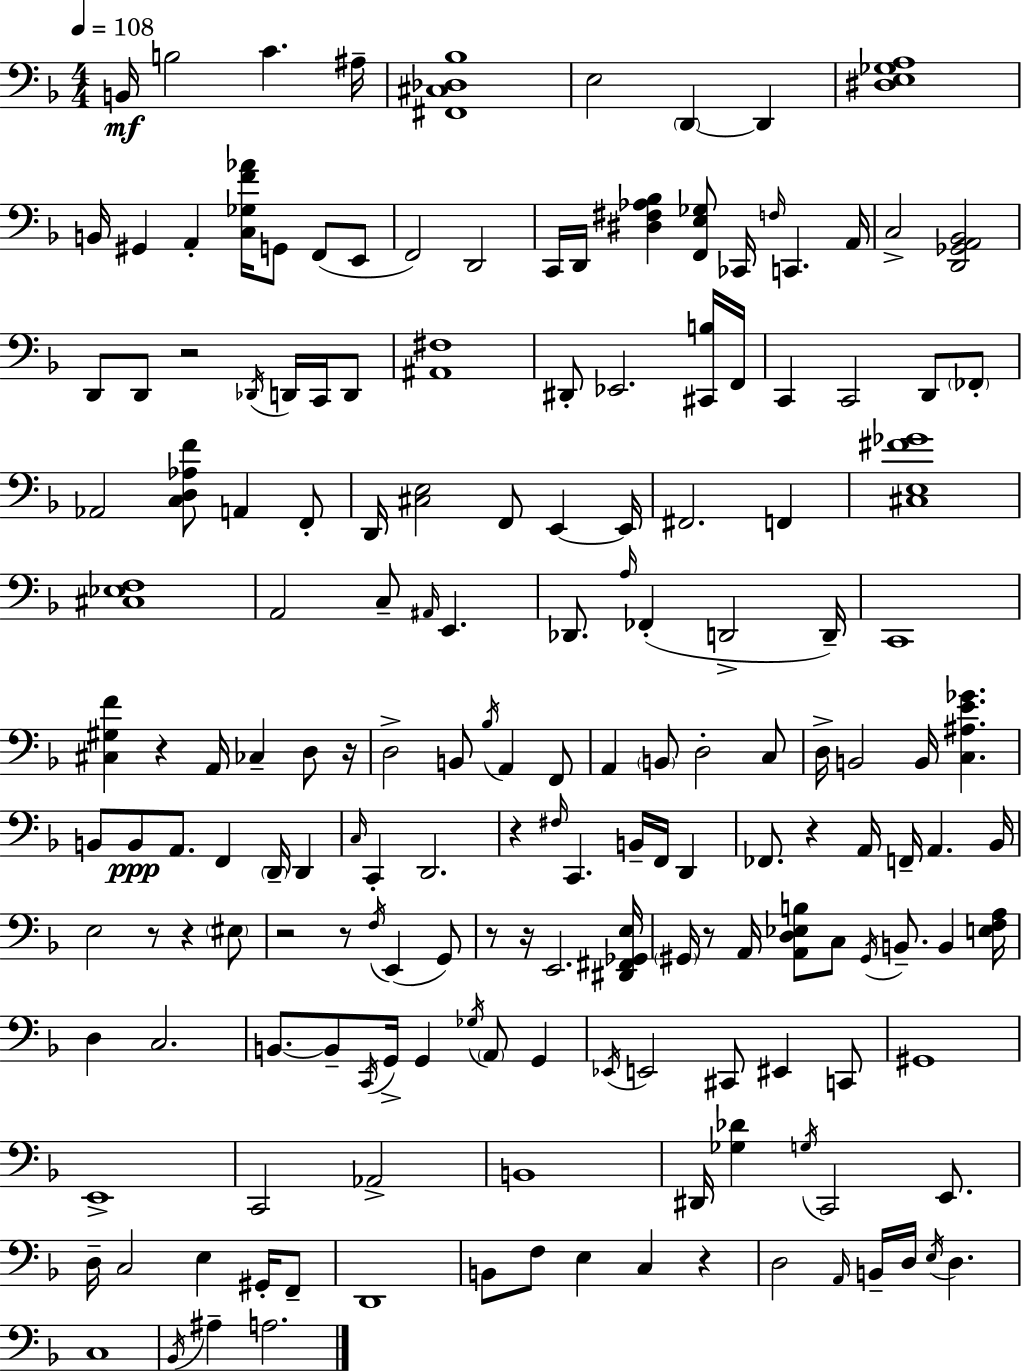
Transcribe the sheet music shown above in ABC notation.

X:1
T:
M:4/4
L:1/8
Q:1/4=108
K:F clef=bass
!mf!=B,,/2 =B,4 C3 !tenuto!^A,/2 | [^F,,^C,_D,B,]8 | E,4 D,,2- D,,2 | [^D,E,_G,A,]8 |
=B,,/2 ^G,,2 .A,,2 [C,_G,F_A]/2 =G,, (F,, E,, | F,,4) D,,4 | C,,/2 D,,/2 [^D,^F,_A,B,]2 [=F,,E,_G,] _C,,/2 {=F,/2} =C,,3 =A,,/2 | !accent!C,4 [D,,_G,,A,,B,,]4 |
D,, D,, z4 {/_D,,/2} =D,,/2 C,,/2 =D,, | [^A,,^F,]8 | .^D,, _E,,6 [^C,,=B,]/2 F,,/2 | C,,2 C,,4 D,, ._F,, |
_A,,4 [C,D,_A,F] =A,,2 .F,, | D,,/2 [^C,E,]4 F,, E,,2- E,,/2 | ^F,,6 =F,,2 | [^C,E,^F_G]8 |
[^C,_E,F,]8 | A,,4 !tenuto!C, {^A,,/2} E,,3 | _D,,3/2 {A,/2} (._F,,2 !accent!=D,,4 !tenuto!=D,,/2) | C,,8 |
[^C,^G,F]2 z2 A,,/2 !tenuto!_C,2 D, z/2 | !accent!D,4 =B,, {/_B,/2} A,,2 F,, | A,,2 =B,, .D,4 C, | !accent!D,/2 =B,,4 =B,,/2 [C,^A,E_G]3 |
=B,, !ppp!=B,, A,,3/2 F,,2 !tenuto!D,,/2 D,,2 | {C,/2} .C,,2 D,,6 | z2 {^F,/2} C,,3 !tenuto!=B,,/2 =F,,/2 D,,2 | _F,,3/2 z2 A,,/2 !tenuto!=F,,/2 A,,3 B,,/2 |
E,4 z z2 ^E, | z4 z {/F,/2} (E,,2 G,,) | z z/2 E,,6 [^D,,^F,,_G,,E,]/2 | ^G,,/2 z A,,/2 [A,,D,_E,=B,] C, {/^G,,/2} !tenuto!=B,,3/2 =B,,2 [=E,F,A,]/2 |
D,2 C,6 | =B,,3/2- !tenuto!=B,, {/C,,/2} !accent!G,,/2 G,,2 {/_G,/2} A,, =G,,2 | {/_E,,/2} =E,,4 ^C,, ^E,,2 =C,, | ^G,,8 |
!accent!E,,8 | C,,4 !accent!_A,,4 | =B,,8 | ^D,,/2 [_G,_D]2 {/=G,/2} C,,4 E,,3/2 |
!tenuto!D,/2 C,4 E,2 .^G,,/2 !tenuto!F,, | D,,8 | =B,, F, E,2 C,2 z2 | D,4 {A,,/2} !tenuto!=B,,/2 D,/2 {/E,/2} D,3 |
C,8 | {/B,,/2} !tenuto!^A,2 =A,6 |]